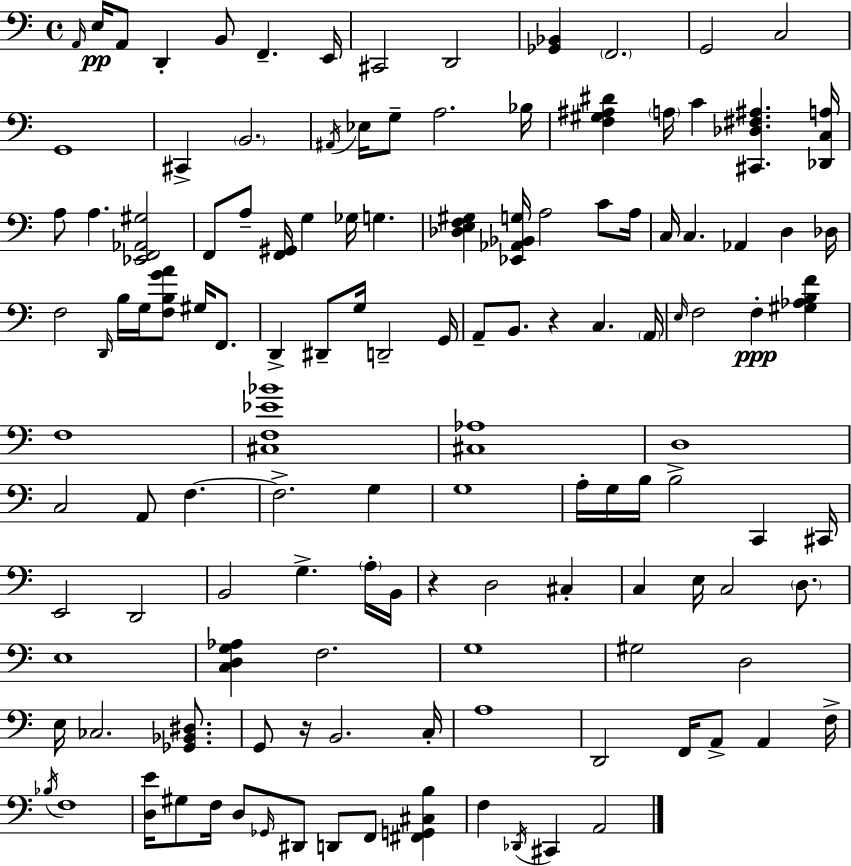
{A2/s} E3/s A2/e D2/q B2/e F2/q. E2/s C#2/h D2/h [Gb2,Bb2]/q F2/h. G2/h C3/h G2/w C#2/q B2/h. {A#2/s} Eb3/s G3/e A3/h. Bb3/s [F3,G#3,A#3,D#4]/q A3/s C4/q [C#2,Db3,F#3,A#3]/q. [Db2,C3,A3]/s A3/e A3/q. [Eb2,F2,Ab2,G#3]/h F2/e A3/e [F2,G#2]/s G3/q Gb3/s G3/q. [Db3,E3,F3,G#3]/q [Eb2,Ab2,Bb2,G3]/s A3/h C4/e A3/s C3/s C3/q. Ab2/q D3/q Db3/s F3/h {D2/s} B3/s G3/s [F3,B3,G4,A4]/e G#3/s F2/e. D2/q D#2/e G3/s D2/h G2/s A2/e B2/e. R/q C3/q. A2/s {E3/s} F3/h F3/q [G#3,Ab3,B3,F4]/q F3/w [C#3,F3,Eb4,Bb4]/w [C#3,Ab3]/w D3/w C3/h A2/e F3/q. F3/h. G3/q G3/w A3/s G3/s B3/s B3/h C2/q C#2/s E2/h D2/h B2/h G3/q. A3/s B2/s R/q D3/h C#3/q C3/q E3/s C3/h D3/e. E3/w [C3,D3,G3,Ab3]/q F3/h. G3/w G#3/h D3/h E3/s Cb3/h. [Gb2,Bb2,D#3]/e. G2/e R/s B2/h. C3/s A3/w D2/h F2/s A2/e A2/q F3/s {Bb3/s} F3/w [D3,E4]/s G#3/e F3/s D3/e {Gb2/s} D#2/e D2/e F2/e [F#2,G2,C#3,B3]/q F3/q {Db2/s} C#2/q A2/h